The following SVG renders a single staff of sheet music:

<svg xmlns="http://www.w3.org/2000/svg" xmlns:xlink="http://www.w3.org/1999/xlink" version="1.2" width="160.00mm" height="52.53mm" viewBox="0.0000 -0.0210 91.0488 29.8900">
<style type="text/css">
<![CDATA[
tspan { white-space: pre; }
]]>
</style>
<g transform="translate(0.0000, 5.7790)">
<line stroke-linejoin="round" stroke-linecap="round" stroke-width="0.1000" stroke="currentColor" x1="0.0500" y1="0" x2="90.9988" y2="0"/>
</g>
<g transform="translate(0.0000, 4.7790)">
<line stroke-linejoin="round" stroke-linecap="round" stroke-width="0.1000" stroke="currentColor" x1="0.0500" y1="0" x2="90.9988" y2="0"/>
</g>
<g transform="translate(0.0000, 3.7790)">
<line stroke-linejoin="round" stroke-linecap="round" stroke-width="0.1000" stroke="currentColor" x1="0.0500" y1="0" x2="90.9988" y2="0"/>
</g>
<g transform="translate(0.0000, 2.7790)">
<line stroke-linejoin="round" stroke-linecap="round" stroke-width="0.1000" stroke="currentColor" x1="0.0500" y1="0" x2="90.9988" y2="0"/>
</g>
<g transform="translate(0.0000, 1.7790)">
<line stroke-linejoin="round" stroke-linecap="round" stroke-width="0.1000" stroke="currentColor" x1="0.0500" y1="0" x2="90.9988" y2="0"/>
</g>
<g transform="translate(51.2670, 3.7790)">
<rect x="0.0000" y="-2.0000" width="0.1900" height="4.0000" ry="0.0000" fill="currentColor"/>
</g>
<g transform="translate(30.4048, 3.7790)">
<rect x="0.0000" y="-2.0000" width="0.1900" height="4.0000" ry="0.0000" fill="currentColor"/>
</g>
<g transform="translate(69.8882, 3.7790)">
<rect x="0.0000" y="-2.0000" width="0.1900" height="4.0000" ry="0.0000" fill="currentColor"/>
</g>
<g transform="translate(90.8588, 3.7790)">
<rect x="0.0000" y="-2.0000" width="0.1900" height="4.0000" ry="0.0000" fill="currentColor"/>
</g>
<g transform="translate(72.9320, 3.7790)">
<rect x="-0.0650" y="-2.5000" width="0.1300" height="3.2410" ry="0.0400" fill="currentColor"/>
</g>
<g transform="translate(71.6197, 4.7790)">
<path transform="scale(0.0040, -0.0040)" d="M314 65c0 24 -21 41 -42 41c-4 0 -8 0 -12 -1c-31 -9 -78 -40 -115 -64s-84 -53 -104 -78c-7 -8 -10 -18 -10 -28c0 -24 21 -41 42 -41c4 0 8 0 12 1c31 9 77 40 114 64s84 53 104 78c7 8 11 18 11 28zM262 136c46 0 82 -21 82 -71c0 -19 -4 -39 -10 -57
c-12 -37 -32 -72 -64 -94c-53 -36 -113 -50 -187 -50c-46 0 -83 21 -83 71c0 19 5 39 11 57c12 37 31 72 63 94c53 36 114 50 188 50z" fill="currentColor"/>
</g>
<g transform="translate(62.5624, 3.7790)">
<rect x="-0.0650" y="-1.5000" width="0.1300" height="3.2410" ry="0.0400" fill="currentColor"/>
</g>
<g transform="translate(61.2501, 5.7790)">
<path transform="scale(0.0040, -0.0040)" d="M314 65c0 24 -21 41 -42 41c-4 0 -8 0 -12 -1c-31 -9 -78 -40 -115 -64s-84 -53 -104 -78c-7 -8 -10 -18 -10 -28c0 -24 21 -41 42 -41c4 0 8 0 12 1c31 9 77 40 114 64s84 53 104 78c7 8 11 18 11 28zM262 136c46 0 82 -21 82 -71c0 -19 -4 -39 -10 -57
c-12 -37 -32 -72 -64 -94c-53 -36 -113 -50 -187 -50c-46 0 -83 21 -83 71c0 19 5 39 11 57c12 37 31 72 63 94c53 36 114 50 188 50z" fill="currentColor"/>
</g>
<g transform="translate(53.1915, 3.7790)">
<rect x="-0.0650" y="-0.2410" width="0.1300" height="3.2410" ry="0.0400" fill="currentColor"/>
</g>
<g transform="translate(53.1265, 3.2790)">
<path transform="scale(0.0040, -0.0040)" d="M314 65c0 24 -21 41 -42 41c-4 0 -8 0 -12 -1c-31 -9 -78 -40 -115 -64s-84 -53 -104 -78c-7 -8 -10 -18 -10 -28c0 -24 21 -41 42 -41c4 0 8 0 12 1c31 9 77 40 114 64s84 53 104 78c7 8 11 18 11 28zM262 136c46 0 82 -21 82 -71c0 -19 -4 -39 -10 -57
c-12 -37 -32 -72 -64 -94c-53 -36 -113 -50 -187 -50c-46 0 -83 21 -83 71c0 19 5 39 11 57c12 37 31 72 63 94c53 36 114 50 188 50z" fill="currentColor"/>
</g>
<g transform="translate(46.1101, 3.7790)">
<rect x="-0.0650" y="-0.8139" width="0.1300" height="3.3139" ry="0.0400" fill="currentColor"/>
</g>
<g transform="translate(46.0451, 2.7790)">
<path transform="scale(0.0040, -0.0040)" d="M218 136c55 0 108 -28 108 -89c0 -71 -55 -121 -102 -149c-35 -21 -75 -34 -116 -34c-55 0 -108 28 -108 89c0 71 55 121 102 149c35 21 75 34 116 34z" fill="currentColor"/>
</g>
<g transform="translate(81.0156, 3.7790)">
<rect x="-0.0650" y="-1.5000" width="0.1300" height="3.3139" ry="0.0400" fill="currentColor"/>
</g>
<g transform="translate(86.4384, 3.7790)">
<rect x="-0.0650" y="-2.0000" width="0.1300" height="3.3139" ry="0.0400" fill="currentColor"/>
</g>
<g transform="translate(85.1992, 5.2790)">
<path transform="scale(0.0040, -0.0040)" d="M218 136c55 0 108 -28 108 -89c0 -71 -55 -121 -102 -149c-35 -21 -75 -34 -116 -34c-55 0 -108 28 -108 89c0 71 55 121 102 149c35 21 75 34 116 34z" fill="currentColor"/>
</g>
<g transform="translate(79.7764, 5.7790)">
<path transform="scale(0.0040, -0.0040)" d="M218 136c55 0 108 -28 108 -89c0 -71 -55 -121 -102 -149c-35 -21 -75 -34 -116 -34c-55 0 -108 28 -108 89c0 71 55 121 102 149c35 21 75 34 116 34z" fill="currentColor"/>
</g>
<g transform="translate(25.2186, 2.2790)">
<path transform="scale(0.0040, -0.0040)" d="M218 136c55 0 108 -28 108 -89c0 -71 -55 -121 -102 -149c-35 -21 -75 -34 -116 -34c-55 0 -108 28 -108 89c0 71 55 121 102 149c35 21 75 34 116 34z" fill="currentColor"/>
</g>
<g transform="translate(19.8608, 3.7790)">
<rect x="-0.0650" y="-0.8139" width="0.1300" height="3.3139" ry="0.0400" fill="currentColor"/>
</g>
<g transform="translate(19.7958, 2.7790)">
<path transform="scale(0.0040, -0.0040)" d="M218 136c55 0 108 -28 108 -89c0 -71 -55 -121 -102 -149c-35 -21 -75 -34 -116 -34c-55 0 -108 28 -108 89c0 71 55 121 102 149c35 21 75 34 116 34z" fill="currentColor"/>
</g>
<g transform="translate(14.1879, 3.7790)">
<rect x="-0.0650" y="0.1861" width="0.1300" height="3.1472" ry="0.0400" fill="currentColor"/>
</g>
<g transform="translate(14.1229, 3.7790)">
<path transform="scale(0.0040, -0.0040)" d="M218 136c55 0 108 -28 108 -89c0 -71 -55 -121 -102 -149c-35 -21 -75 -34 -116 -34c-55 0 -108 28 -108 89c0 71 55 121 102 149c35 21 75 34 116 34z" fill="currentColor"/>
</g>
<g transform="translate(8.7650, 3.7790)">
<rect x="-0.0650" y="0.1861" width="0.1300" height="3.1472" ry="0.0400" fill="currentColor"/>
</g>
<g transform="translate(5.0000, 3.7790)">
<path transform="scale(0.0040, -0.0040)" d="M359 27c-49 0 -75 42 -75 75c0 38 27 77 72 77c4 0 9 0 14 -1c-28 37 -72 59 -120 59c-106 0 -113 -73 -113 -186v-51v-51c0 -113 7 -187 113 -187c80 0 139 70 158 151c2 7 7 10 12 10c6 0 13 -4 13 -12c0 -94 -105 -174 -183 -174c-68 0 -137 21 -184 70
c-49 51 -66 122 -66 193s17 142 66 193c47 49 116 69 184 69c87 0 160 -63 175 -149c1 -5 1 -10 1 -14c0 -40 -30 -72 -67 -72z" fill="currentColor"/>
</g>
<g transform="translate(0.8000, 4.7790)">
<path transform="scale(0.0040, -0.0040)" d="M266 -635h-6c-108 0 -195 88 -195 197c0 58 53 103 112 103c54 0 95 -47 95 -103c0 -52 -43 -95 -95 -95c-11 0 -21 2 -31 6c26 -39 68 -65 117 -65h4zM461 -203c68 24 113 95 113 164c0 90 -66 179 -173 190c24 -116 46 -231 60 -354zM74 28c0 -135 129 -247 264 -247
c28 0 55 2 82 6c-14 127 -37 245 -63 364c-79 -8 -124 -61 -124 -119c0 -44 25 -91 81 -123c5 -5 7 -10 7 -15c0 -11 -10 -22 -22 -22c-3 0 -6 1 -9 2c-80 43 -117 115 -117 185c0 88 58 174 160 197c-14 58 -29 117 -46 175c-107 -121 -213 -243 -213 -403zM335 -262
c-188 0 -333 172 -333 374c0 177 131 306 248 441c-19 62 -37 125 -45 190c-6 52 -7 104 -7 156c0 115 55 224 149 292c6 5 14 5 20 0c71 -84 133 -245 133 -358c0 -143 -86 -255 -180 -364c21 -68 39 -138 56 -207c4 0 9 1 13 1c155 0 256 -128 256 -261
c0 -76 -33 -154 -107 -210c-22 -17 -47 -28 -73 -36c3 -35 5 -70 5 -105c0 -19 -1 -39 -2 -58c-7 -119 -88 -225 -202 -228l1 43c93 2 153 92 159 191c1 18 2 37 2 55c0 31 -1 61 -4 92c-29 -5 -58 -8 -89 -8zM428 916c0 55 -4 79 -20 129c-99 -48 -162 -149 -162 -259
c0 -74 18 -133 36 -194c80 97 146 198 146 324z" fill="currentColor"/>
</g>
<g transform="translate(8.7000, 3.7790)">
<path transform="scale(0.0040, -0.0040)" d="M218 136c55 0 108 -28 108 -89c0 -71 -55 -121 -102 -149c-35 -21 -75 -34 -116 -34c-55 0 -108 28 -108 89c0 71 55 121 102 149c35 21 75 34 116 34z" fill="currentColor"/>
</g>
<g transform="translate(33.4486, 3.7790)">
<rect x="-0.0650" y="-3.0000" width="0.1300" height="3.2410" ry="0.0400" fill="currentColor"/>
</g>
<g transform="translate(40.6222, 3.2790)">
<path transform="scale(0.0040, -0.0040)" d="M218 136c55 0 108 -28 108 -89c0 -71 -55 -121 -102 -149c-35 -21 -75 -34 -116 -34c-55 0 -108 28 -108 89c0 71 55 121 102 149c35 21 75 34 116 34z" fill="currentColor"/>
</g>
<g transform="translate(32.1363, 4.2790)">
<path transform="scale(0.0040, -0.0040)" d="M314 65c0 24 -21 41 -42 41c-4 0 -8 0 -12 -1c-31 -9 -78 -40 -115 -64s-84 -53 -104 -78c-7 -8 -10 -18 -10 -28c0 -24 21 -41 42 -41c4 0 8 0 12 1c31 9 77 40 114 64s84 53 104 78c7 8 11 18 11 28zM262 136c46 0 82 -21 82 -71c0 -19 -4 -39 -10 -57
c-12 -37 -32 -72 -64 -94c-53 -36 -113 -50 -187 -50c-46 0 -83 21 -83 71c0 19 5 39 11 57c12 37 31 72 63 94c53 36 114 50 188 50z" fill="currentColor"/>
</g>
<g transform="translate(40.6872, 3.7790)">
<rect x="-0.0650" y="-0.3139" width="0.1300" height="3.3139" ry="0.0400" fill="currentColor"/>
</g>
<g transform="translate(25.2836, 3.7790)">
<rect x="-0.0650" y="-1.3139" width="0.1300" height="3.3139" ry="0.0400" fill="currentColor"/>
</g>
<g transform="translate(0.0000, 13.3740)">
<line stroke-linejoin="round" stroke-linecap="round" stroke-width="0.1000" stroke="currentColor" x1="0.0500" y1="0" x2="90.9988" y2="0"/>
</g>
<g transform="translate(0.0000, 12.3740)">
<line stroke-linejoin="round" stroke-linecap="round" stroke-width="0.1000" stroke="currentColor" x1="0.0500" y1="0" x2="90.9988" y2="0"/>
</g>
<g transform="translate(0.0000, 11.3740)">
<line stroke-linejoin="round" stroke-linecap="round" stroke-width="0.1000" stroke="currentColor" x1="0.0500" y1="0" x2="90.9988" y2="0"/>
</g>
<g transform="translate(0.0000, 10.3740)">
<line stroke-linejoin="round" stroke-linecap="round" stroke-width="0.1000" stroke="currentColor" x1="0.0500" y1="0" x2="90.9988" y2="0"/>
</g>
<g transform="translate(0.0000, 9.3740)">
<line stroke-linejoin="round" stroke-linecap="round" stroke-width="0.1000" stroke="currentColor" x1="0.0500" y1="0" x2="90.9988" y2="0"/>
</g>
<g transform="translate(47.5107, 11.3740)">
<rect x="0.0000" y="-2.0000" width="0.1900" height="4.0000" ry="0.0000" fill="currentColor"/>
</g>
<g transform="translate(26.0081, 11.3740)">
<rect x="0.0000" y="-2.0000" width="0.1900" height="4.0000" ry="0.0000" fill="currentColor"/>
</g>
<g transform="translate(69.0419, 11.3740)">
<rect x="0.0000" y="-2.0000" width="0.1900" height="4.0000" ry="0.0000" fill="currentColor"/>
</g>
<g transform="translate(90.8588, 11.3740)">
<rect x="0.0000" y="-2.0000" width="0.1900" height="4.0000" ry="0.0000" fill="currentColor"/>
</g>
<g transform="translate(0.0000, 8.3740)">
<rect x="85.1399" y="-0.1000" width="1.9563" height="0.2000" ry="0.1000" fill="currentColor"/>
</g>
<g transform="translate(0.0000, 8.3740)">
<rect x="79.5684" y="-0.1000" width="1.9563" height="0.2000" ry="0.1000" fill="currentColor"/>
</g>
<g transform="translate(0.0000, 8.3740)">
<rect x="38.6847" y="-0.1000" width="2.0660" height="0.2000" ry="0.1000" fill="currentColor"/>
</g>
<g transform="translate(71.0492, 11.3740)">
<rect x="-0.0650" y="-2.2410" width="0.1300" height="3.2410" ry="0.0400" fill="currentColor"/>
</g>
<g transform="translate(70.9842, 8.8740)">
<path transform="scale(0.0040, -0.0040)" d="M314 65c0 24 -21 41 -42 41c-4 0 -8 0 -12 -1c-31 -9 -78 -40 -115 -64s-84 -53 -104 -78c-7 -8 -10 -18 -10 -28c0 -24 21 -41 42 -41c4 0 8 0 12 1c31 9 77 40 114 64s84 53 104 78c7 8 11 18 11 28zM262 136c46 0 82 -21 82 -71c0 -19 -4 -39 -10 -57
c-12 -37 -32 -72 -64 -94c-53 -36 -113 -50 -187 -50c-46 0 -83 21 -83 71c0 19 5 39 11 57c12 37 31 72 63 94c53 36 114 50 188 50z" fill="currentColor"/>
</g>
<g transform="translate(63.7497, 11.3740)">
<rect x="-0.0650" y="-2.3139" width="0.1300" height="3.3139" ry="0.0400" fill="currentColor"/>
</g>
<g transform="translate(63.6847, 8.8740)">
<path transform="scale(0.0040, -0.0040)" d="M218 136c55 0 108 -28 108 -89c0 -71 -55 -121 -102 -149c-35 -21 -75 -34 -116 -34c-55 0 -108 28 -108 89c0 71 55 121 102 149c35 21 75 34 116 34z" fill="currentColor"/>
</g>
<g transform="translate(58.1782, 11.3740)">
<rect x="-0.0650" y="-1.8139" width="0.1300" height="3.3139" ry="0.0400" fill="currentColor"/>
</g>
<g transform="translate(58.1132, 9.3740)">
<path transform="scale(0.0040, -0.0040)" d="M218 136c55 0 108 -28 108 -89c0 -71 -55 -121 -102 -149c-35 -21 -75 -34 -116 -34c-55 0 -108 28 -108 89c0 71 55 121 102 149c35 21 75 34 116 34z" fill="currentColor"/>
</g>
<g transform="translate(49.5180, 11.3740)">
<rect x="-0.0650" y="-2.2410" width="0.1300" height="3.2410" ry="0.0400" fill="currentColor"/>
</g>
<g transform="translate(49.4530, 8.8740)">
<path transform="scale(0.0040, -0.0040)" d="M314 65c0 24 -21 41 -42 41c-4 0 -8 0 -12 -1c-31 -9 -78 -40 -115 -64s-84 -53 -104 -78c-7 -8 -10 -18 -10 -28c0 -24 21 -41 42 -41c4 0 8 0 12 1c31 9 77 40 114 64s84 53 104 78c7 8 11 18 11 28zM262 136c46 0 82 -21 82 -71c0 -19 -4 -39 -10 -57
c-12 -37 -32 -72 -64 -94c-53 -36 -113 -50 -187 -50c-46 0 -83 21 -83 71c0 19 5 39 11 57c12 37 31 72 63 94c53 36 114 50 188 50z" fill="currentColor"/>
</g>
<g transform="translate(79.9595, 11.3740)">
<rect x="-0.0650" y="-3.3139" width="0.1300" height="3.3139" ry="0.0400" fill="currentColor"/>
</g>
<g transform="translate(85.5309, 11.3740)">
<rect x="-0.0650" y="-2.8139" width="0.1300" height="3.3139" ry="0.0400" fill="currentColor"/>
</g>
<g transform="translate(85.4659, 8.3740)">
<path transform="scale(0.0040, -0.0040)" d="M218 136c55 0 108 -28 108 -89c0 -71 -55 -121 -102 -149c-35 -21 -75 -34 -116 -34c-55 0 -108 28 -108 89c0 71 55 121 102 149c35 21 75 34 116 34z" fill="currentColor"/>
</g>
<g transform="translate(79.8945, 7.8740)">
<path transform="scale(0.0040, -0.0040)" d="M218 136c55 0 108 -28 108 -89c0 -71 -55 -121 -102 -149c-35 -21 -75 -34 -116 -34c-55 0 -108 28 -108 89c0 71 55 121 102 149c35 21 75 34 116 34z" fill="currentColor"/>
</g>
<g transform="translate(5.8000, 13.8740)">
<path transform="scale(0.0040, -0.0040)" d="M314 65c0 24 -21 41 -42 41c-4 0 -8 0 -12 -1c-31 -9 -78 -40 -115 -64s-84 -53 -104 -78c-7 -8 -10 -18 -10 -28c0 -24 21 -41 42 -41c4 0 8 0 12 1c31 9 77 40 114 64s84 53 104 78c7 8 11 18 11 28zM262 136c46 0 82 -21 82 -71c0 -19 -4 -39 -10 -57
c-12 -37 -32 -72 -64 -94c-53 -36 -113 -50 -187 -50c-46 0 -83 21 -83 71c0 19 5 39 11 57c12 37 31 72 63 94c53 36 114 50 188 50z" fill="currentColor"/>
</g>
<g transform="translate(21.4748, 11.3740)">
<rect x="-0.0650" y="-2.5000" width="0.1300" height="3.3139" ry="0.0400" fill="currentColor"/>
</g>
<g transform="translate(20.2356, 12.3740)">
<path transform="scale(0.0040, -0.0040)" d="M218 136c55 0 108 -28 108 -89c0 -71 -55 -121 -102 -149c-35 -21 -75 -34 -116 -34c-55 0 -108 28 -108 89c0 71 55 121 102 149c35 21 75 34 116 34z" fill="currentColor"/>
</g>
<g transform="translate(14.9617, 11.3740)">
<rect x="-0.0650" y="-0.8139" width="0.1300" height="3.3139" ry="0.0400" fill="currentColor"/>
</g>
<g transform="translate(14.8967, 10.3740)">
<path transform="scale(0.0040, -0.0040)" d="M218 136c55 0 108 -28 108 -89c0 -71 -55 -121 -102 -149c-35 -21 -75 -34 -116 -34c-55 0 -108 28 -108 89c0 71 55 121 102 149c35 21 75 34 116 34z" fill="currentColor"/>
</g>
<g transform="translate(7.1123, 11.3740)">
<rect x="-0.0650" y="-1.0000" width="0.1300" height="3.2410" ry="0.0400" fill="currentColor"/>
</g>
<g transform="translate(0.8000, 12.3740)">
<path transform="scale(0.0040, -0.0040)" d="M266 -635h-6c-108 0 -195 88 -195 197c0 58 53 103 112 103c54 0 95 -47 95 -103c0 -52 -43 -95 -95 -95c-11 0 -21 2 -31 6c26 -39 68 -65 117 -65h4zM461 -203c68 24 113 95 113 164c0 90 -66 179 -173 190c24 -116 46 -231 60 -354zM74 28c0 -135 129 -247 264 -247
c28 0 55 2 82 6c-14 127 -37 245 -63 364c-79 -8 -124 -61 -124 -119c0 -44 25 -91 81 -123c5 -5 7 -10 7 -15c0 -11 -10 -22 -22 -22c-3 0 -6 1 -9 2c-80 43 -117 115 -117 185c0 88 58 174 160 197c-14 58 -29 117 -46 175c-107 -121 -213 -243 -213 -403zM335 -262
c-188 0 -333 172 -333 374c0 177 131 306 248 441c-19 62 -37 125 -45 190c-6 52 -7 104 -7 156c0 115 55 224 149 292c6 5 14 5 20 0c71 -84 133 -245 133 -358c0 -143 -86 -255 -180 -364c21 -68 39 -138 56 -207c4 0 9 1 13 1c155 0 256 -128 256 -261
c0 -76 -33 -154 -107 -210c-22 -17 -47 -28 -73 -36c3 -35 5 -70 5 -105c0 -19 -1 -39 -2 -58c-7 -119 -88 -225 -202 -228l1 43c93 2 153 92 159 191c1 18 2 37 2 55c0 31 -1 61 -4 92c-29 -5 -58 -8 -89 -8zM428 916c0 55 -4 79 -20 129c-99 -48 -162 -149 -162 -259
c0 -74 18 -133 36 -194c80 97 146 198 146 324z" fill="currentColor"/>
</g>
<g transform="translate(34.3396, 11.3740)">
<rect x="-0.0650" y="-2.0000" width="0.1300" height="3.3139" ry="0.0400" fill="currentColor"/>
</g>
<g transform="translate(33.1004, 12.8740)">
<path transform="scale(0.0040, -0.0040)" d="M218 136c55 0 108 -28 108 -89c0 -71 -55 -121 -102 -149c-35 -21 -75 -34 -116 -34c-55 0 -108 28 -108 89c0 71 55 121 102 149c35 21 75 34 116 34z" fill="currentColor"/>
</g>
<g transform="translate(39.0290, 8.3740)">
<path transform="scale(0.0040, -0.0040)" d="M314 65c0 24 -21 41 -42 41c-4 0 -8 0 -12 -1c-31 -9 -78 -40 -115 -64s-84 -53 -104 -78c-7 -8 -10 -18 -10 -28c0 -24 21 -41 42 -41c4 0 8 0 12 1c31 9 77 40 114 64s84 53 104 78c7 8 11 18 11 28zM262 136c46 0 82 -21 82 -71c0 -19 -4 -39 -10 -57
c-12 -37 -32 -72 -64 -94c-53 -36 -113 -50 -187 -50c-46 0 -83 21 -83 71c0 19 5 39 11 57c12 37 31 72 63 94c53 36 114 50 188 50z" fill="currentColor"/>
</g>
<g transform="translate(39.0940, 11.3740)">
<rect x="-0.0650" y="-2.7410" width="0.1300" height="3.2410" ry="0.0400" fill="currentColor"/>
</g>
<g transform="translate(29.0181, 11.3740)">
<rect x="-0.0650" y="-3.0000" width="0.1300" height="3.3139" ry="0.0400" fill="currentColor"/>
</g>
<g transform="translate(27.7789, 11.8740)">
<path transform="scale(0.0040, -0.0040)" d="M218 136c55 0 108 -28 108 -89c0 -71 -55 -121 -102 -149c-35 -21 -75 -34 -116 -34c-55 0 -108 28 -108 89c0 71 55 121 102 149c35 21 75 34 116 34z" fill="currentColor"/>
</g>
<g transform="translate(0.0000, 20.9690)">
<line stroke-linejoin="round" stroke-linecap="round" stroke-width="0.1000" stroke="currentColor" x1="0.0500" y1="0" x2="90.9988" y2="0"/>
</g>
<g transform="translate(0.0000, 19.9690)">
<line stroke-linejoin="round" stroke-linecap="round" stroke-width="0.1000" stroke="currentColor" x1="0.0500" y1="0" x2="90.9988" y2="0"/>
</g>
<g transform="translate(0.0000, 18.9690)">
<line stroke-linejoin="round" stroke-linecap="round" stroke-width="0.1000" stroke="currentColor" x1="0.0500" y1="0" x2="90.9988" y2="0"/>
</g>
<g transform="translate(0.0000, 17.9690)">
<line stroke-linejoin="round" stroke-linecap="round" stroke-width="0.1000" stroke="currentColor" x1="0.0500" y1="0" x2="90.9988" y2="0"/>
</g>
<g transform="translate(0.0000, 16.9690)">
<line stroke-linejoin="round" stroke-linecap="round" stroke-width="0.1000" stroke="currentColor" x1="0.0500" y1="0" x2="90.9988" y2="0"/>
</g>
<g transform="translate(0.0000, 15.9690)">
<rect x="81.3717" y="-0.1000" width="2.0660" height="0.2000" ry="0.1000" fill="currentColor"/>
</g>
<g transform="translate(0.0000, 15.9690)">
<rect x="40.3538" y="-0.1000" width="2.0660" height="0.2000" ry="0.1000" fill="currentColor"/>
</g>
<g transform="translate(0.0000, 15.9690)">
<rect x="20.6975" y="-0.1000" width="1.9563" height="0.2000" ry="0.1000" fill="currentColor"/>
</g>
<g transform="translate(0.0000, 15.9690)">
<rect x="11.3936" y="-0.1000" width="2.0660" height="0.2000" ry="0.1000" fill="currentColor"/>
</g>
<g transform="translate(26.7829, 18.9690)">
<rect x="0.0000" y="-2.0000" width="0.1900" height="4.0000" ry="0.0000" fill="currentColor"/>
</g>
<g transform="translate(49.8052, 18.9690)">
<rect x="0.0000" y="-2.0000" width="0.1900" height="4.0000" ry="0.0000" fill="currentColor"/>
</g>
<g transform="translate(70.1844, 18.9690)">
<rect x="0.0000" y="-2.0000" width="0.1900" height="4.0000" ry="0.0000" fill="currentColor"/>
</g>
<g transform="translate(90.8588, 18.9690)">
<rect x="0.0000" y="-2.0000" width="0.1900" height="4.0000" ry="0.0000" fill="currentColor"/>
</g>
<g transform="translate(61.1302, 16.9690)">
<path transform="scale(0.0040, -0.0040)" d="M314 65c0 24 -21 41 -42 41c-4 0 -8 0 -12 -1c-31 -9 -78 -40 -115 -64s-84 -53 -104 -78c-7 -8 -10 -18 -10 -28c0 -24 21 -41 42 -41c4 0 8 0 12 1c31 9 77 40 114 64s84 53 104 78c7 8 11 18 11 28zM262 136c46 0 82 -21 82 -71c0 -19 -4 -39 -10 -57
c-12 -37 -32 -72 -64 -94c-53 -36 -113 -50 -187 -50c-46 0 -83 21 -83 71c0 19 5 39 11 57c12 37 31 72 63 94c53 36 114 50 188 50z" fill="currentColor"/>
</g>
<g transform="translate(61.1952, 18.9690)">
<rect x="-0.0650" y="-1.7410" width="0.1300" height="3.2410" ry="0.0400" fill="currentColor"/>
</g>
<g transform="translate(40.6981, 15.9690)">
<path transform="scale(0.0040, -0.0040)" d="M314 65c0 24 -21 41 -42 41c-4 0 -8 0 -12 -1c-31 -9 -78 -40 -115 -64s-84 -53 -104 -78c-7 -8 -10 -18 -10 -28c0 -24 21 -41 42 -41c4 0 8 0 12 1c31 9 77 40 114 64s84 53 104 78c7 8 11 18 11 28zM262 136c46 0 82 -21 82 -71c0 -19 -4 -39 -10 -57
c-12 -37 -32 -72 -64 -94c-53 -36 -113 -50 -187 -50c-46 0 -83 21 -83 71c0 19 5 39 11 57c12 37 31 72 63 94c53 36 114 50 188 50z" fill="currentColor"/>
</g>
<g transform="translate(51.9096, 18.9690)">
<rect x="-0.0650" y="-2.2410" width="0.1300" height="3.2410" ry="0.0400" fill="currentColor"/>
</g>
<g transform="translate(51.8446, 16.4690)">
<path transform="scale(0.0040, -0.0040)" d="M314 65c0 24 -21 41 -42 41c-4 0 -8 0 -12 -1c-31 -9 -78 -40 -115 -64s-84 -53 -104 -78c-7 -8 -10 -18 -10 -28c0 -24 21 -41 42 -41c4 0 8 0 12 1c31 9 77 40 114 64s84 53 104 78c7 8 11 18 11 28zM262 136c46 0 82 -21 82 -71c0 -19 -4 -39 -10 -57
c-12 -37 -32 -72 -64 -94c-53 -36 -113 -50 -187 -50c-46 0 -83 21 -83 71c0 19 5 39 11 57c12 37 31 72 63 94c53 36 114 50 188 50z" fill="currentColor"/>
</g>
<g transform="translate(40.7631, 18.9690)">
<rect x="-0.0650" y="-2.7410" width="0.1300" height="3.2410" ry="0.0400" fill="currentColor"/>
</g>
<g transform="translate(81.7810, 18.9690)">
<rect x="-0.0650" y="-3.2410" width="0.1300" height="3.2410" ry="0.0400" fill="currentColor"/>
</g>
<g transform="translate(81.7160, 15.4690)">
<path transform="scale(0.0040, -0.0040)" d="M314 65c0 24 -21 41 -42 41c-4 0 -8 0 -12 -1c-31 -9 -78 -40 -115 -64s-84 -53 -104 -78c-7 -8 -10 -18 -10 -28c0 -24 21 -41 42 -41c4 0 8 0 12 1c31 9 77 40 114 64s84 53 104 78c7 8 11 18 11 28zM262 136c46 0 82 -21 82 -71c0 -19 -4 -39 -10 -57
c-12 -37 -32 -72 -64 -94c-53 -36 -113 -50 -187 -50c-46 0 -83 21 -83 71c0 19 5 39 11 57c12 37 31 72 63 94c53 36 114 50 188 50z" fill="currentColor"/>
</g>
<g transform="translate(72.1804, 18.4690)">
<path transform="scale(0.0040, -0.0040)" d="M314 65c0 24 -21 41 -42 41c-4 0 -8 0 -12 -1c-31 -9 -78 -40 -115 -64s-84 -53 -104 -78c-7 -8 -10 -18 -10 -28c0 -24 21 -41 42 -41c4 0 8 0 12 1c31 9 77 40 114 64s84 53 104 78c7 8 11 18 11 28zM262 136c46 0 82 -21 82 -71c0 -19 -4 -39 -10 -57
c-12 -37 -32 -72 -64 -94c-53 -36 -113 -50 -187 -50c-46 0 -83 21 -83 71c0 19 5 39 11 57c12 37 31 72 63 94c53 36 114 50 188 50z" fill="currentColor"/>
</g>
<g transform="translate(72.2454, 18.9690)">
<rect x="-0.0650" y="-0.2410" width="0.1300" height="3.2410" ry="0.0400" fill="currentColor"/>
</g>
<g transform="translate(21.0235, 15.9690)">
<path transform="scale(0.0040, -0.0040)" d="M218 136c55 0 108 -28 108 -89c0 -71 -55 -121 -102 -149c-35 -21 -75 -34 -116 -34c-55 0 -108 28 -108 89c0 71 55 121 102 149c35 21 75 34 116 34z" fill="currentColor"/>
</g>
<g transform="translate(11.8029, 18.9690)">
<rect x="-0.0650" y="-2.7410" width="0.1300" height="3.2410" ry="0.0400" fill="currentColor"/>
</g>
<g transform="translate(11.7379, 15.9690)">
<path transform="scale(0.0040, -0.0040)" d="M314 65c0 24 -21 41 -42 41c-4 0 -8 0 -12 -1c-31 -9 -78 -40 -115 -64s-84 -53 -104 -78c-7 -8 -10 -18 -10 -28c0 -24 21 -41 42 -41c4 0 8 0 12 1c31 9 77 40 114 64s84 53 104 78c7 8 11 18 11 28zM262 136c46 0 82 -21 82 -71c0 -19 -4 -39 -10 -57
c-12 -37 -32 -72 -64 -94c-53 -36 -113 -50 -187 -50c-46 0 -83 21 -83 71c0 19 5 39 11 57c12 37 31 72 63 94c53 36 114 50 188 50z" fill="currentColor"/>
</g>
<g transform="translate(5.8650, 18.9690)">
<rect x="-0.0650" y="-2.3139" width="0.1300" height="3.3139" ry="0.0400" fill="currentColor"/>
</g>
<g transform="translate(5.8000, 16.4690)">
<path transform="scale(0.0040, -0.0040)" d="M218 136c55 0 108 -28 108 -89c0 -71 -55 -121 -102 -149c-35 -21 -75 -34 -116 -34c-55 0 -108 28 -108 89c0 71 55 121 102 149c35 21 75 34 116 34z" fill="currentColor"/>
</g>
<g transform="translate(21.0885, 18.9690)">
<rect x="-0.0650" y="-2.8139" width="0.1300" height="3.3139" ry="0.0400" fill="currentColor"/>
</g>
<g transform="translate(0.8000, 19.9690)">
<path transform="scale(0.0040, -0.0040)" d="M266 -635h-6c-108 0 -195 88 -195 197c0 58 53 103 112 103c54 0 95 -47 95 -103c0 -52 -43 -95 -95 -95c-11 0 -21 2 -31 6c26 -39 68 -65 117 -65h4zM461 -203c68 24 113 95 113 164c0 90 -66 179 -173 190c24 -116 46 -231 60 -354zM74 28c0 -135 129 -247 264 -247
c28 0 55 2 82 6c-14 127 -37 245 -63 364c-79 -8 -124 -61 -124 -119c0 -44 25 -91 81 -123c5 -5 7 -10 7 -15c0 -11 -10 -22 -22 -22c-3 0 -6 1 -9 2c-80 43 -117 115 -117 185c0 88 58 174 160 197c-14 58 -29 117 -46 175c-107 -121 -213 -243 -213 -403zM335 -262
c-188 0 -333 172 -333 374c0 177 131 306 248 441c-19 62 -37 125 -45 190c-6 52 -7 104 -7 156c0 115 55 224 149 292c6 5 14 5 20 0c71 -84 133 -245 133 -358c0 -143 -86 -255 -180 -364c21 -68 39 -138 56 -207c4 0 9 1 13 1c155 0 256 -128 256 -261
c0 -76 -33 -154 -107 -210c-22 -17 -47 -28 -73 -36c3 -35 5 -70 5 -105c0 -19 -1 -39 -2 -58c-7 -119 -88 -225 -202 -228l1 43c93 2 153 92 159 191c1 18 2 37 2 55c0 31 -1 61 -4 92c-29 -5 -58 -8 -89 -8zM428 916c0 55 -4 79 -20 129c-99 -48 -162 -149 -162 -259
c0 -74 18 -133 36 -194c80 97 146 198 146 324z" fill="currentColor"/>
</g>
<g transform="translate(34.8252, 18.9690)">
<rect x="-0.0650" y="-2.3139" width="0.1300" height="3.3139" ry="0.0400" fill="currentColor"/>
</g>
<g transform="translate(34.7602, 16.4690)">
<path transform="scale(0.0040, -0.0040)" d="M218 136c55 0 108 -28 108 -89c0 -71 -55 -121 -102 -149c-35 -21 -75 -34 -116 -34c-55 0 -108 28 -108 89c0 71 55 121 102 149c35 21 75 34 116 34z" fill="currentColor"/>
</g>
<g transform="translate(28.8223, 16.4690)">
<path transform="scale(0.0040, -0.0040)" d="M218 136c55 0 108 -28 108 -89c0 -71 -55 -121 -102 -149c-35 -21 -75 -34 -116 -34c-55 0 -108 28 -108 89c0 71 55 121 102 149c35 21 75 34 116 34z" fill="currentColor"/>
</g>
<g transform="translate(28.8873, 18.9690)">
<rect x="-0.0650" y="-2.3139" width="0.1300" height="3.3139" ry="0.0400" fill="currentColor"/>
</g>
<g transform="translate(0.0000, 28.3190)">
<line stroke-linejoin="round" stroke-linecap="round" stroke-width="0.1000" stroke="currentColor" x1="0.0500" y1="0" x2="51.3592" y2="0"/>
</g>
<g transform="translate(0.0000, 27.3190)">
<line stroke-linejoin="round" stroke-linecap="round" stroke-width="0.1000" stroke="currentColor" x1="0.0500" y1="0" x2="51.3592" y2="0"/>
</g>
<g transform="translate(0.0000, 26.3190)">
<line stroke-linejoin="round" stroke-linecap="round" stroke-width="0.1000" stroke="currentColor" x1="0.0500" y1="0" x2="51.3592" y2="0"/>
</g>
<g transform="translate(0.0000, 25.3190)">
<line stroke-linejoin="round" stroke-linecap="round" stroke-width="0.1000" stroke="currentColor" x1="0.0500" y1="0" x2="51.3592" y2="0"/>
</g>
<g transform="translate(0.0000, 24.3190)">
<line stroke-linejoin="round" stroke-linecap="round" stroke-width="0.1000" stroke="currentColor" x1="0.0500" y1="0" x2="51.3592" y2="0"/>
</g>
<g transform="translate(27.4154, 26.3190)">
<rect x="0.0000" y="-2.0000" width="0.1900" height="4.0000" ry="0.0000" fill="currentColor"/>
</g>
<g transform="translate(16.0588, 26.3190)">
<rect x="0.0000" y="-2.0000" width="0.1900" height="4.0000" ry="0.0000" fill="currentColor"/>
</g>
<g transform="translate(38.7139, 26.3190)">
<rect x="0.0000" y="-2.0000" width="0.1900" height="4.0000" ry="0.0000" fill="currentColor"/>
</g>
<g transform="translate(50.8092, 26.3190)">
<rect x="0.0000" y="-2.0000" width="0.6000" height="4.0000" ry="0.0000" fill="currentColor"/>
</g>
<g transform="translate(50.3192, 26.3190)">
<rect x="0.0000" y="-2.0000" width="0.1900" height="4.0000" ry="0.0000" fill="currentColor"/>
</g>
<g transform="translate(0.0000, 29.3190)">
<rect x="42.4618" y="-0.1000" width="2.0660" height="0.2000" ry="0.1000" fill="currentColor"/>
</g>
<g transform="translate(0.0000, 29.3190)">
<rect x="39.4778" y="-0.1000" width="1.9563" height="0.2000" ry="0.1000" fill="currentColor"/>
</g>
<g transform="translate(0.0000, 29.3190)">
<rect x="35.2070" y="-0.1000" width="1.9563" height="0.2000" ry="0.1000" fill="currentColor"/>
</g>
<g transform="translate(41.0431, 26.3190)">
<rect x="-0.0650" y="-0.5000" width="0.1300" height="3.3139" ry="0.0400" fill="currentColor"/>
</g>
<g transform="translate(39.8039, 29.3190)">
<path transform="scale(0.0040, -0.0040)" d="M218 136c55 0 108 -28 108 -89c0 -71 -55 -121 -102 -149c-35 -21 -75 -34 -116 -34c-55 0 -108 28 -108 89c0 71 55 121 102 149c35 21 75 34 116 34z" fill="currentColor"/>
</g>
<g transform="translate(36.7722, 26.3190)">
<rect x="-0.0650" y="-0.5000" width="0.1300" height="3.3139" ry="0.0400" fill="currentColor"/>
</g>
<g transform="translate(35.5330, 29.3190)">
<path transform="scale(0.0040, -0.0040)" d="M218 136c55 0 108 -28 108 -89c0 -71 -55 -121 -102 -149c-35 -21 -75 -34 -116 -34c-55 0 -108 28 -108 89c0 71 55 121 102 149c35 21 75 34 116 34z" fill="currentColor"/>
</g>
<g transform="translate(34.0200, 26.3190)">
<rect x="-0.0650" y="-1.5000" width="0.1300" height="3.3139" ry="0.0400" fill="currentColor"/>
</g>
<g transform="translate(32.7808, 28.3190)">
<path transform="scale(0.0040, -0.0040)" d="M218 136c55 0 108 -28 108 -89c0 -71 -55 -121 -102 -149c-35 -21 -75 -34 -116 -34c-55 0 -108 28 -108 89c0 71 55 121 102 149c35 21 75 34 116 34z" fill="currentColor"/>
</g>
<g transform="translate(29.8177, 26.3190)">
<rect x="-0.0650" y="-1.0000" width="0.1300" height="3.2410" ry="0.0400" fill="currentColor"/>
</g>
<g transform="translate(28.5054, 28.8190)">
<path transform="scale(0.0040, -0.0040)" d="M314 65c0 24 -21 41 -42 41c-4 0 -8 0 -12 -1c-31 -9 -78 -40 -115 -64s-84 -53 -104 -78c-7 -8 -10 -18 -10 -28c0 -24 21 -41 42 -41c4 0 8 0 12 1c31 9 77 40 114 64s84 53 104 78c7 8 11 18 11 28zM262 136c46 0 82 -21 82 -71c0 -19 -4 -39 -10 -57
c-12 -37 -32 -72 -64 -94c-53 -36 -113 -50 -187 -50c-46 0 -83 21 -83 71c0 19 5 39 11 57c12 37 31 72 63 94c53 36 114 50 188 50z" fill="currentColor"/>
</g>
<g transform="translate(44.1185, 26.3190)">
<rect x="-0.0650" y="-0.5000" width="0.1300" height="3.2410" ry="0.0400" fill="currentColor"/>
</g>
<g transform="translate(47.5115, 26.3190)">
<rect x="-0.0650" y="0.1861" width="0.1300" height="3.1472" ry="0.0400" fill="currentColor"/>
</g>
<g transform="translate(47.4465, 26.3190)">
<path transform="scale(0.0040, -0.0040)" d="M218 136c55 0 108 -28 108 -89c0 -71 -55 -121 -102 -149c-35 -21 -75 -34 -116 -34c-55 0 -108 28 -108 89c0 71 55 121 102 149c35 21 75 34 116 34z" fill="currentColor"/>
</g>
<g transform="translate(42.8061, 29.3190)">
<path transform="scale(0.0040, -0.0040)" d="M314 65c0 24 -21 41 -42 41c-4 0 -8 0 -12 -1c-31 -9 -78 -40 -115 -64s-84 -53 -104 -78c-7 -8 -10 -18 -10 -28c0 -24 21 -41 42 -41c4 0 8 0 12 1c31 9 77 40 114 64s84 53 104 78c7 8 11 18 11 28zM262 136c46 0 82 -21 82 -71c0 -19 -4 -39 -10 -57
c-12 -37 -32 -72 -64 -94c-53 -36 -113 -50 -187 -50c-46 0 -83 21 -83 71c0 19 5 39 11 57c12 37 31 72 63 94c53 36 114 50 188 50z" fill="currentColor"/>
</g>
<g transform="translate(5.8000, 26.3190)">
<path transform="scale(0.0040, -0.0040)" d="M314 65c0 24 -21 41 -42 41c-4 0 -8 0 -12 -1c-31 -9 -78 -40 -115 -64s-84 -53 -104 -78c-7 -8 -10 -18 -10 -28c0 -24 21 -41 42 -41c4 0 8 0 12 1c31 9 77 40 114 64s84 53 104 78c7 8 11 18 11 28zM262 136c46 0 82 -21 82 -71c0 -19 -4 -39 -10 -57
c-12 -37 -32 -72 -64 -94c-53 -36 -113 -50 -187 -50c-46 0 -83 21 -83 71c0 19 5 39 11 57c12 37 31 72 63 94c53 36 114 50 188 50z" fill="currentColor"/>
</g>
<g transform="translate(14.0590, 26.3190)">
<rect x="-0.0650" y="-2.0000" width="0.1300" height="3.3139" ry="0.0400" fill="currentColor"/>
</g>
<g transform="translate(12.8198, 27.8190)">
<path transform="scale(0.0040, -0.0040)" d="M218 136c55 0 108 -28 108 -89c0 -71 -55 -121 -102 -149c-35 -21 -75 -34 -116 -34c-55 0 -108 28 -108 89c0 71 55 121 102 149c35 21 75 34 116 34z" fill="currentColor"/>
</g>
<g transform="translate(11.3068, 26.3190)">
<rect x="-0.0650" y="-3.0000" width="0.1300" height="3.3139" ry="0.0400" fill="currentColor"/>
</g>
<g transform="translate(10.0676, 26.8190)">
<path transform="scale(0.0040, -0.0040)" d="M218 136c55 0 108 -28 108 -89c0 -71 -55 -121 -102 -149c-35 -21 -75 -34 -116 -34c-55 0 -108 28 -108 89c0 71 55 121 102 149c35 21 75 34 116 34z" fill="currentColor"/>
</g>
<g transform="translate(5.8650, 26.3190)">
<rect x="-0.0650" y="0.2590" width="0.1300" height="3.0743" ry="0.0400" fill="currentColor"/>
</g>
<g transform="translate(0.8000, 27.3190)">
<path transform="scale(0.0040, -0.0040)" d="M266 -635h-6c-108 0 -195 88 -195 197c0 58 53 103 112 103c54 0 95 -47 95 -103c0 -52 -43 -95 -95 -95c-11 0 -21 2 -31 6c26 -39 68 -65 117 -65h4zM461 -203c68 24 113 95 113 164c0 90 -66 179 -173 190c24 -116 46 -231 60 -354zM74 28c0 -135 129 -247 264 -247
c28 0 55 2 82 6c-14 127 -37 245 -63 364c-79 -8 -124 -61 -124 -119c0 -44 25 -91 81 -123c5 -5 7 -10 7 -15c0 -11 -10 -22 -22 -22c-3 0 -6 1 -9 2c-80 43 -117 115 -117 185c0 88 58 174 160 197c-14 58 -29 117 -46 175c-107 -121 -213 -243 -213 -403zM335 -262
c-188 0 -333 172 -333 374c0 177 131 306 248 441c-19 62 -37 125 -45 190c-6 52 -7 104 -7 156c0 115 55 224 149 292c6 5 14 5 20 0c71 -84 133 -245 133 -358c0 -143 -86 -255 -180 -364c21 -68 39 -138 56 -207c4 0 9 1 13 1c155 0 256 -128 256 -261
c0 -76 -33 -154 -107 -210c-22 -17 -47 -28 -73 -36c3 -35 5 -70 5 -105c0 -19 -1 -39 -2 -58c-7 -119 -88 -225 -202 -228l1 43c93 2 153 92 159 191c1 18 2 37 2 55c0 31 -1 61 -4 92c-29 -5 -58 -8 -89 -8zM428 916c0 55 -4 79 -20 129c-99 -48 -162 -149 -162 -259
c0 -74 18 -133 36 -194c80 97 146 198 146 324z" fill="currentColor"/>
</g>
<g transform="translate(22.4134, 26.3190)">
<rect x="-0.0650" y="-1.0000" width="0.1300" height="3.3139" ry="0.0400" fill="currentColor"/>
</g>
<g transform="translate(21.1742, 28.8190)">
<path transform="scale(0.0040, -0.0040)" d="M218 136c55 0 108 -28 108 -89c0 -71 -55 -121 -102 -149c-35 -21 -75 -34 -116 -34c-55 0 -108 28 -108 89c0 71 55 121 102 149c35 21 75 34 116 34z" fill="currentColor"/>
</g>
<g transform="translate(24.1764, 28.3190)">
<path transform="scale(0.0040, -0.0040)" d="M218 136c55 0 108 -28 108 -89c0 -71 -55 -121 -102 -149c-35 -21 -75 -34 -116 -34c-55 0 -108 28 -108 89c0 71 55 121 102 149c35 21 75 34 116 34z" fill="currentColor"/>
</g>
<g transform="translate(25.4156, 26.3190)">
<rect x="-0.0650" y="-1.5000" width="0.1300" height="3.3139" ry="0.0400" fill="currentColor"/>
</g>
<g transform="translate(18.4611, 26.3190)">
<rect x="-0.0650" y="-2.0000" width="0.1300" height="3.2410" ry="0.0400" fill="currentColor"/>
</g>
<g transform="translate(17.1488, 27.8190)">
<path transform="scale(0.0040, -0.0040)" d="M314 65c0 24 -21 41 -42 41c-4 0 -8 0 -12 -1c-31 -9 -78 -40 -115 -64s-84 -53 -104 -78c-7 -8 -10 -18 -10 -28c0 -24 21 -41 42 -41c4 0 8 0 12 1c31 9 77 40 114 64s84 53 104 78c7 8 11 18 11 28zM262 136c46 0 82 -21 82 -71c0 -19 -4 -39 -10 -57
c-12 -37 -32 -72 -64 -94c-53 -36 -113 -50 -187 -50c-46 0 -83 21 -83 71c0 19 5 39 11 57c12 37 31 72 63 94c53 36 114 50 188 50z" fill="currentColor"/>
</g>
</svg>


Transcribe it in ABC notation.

X:1
T:
M:C
L:1/8
K:C
B2 B2 d2 e2 | A4 c2 d2 | c4 E4 | G4 E2 F2 |
D4 d2 G2 | A2 F2 a4 | g4 f2 g2 | g4 b2 a2 |
g2 a4 a2 | g2 g2 a4 | g4 f4 | c4 b4 |
B4 A2 F2 | F4 D2 E2 | D4 E2 C2 | C2 C4 B2 |]